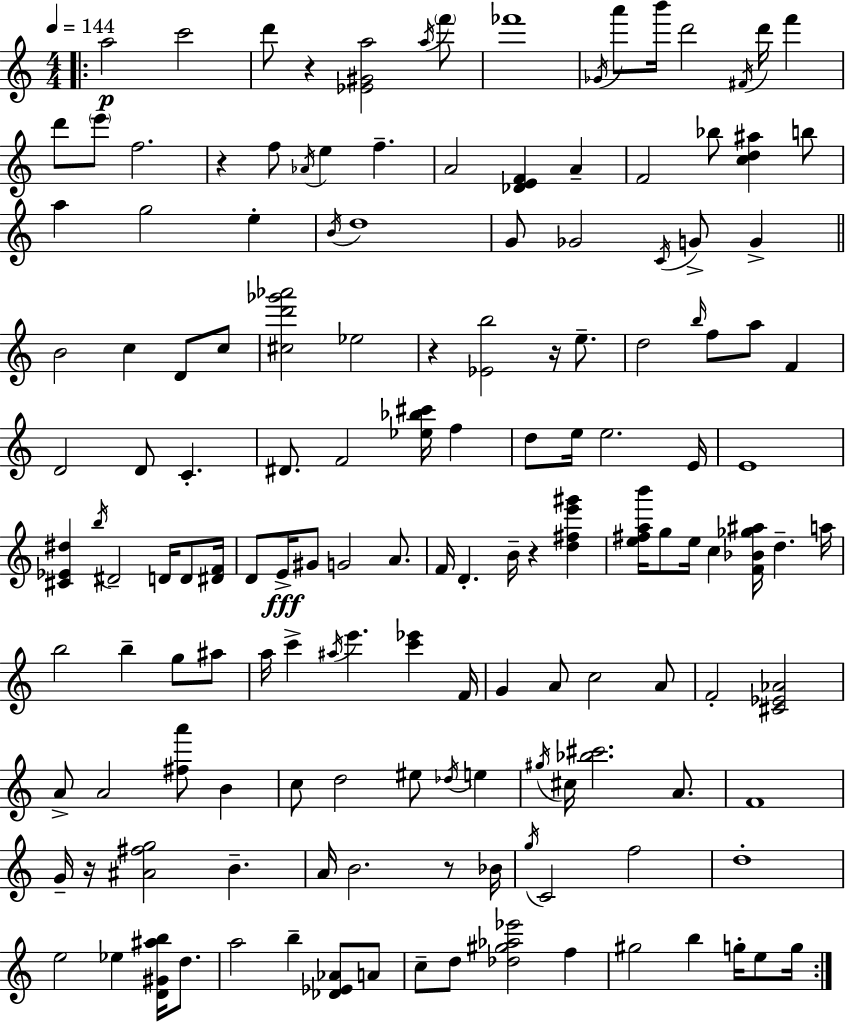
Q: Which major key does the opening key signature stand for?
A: C major